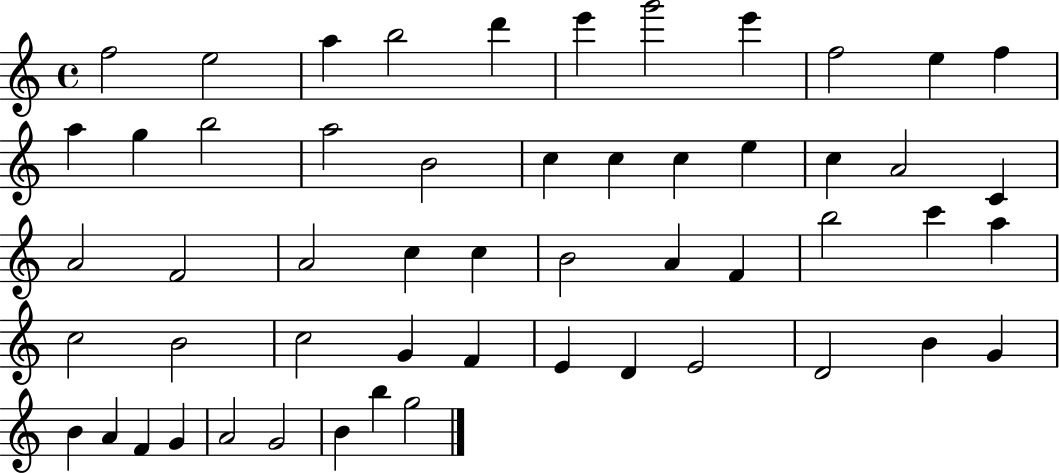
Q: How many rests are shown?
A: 0